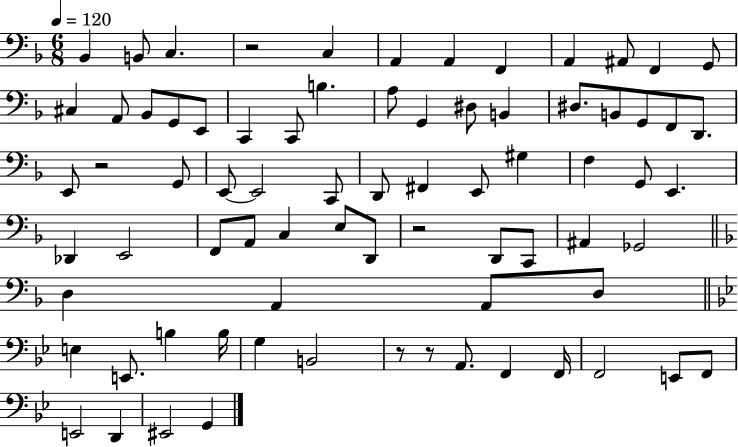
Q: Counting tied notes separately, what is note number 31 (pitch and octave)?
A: E2